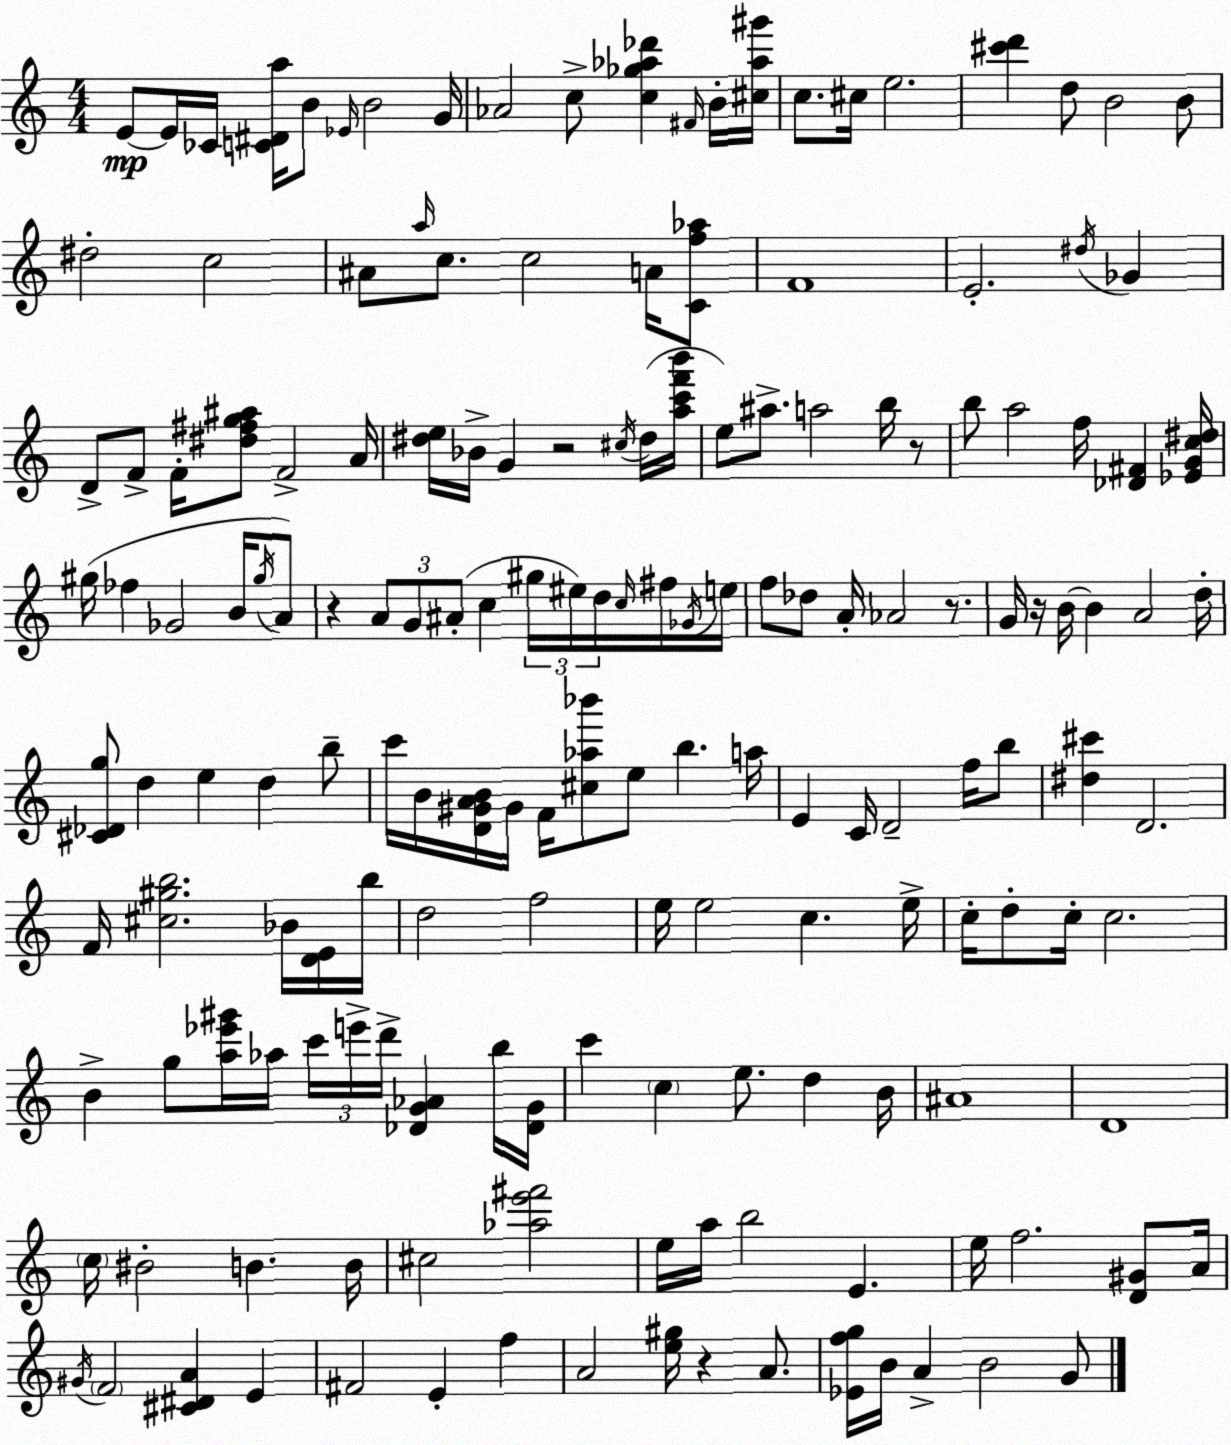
X:1
T:
M:4/4
L:1/8
K:Am
!mp!E- E/2 _C/2 [=C^Da]/2 B {_E/2} B4 G/2 | _A4 !accent!c [c_g_a_d']2 {^F/2} .B/2 [^c_a^g']/2 | c3/2 ^c/2 e6 | [^c'd']2 d B4 B |
.^d4 c4 | ^A {=a/2} c3/2 c4 =A/2 [Cf_a] | F8 | .E6 {/^d/2} _G2 |
!accent!D !accent!F .F/2 [^d^fg^a] !accent!=F4 =A/2 | [^de]/2 !accent!_B/2 G2 z4 {/^c/2} (^d/2 [a=c'f'=b']/2 | e) !accent!^a3/2 =a4 b/2 z | b a4 f/2 [_D^F]2 [_EGc^d]/2 |
(^g/2 _f2 _G4 B/2 {/^g/2} A) | z2 (3A G (.^A c2 (3^g/2 ^e/2) d/2 {c/2} ^f/2 {/_G/2} =e/2 | f _d .A/2 _A4 z3/2 | G/2 z/2 B/2- B2 A4 .d/2 |
[^C_Dg] =d2 e2 =d2 !tenuto!b | c'/2 B/2 [D^GAB]/2 ^G/2 F/2 [^c_a_b'] e =b3 =a/2 | E2 C/2 !tenuto!D4 f/2 b | [^d^c']2 =D6 |
F/2 [^c^gb]6 _B/2 [DE]/2 =b/2 | d4 f4 | e/2 e4 c3 !accent!e/2 | .c/2 .d .c/2 c6 |
!accent!B2 g [a_e'^g']/2 _a/2 (3c'/2 !accent!=e'/2 !accent!d'/2 [_D=G_A]2 b/2 [_D=G]/2 | c'2 c2 e3/2 d2 B/2 | ^A8 | D8 |
c/2 .^B4 =B3 =B/2 | ^c4 [_ae'^f']4 | e/2 a/2 b4 E3 | e/2 f6 [D^G] A/2 |
{/^G/2} F4 [^C^DA]2 E2 | ^F4 .E2 =f2 | A4 [e^g]/2 z2 A3/2 | [_Efg]/2 B/2 !accent!A2 B4 G |]